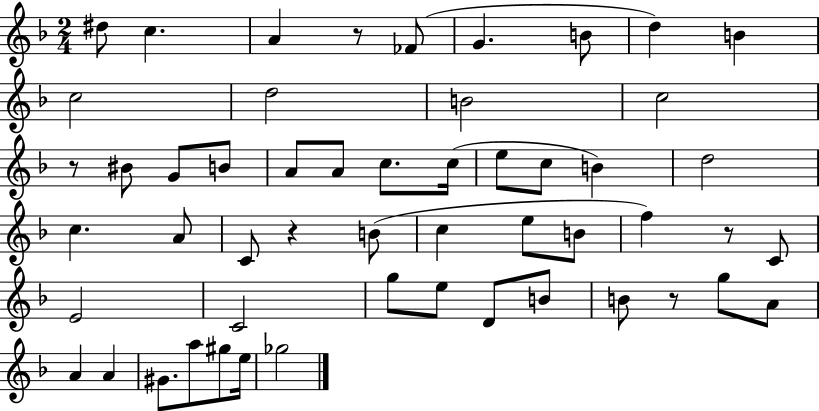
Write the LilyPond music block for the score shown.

{
  \clef treble
  \numericTimeSignature
  \time 2/4
  \key f \major
  dis''8 c''4. | a'4 r8 fes'8( | g'4. b'8 | d''4) b'4 | \break c''2 | d''2 | b'2 | c''2 | \break r8 bis'8 g'8 b'8 | a'8 a'8 c''8. c''16( | e''8 c''8 b'4) | d''2 | \break c''4. a'8 | c'8 r4 b'8( | c''4 e''8 b'8 | f''4) r8 c'8 | \break e'2 | c'2 | g''8 e''8 d'8 b'8 | b'8 r8 g''8 a'8 | \break a'4 a'4 | gis'8. a''8 gis''8 e''16 | ges''2 | \bar "|."
}